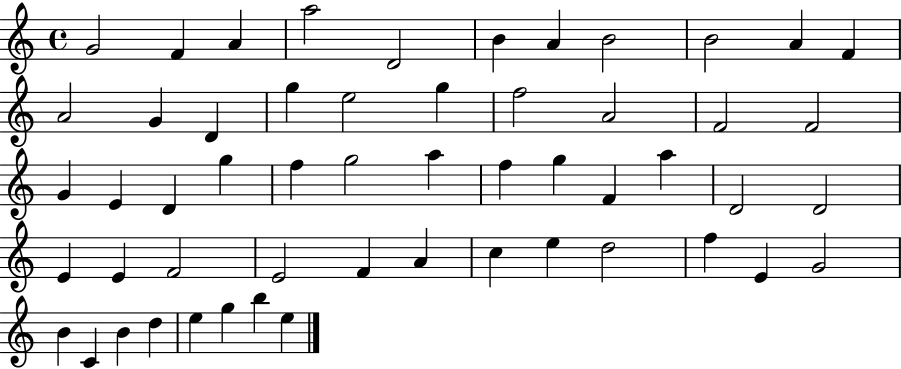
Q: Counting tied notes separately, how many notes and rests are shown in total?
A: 54